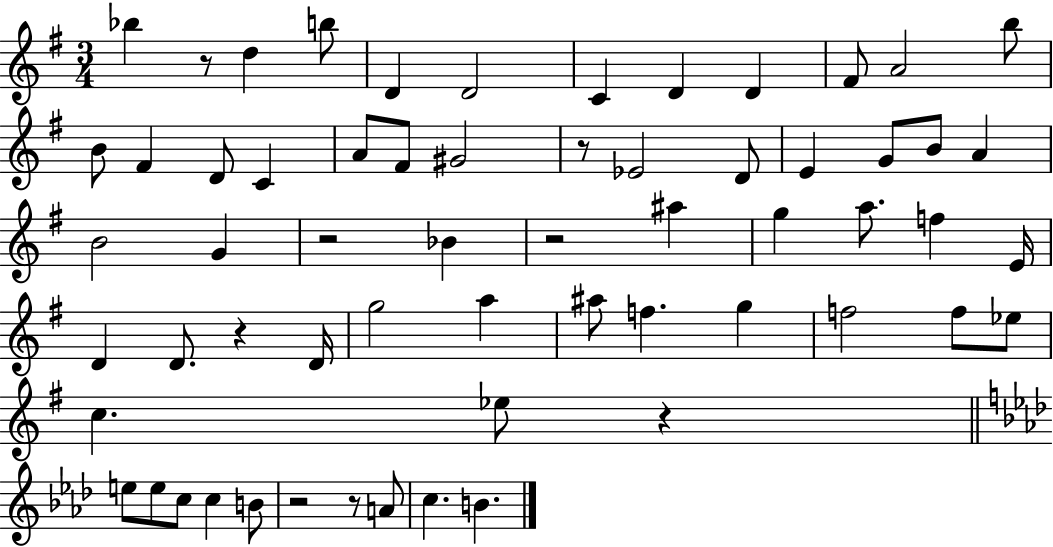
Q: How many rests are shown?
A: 8